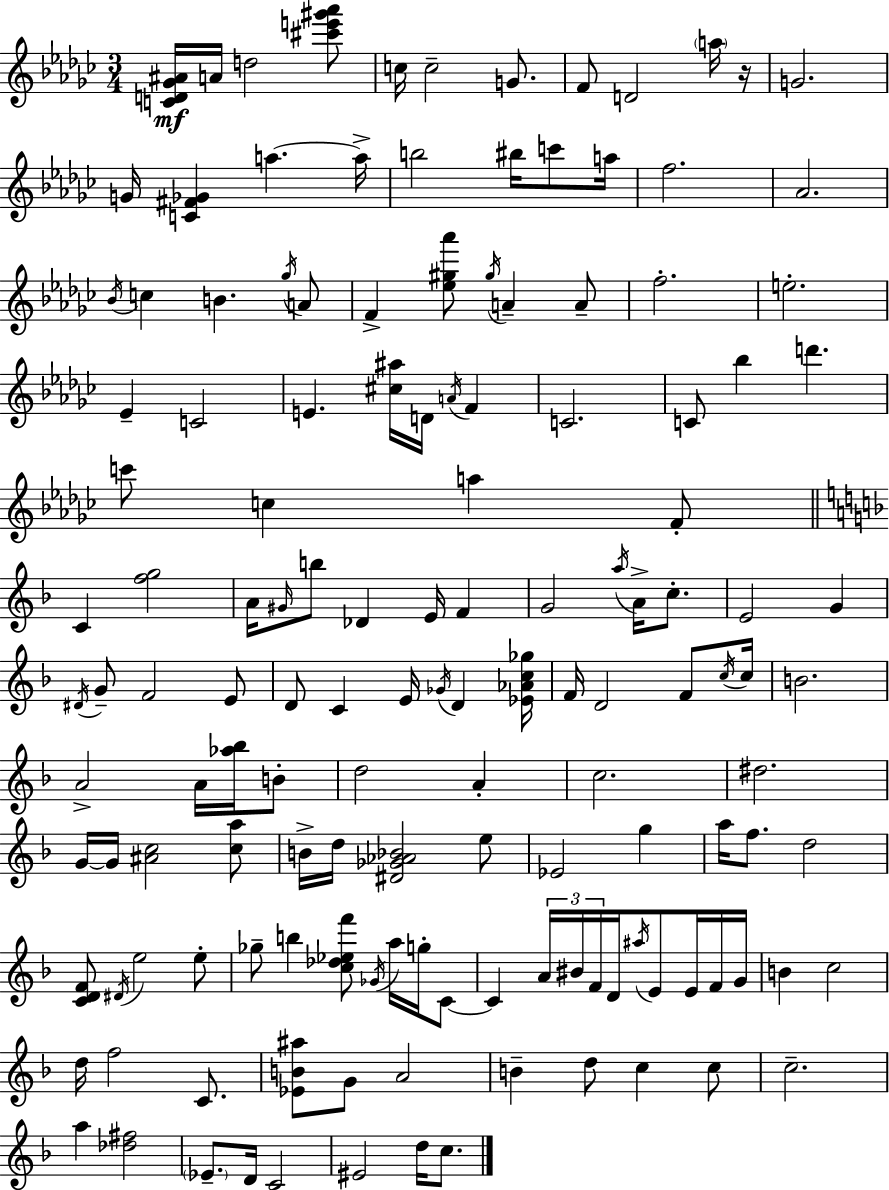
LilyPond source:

{
  \clef treble
  \numericTimeSignature
  \time 3/4
  \key ees \minor
  <c' d' ges' ais'>16\mf a'16 d''2 <cis''' e''' gis''' aes'''>8 | c''16 c''2-- g'8. | f'8 d'2 \parenthesize a''16 r16 | g'2. | \break g'16 <c' fis' ges'>4 a''4.~ a''16-> | b''2 bis''16 c'''8 a''16 | f''2. | aes'2. | \break \acciaccatura { bes'16 } c''4 b'4. \acciaccatura { ges''16 } a'8 | f'4-> <ees'' gis'' aes'''>8 \acciaccatura { gis''16 } a'4-- a'8-- | f''2.-. | e''2.-. | \break ees'4-- c'2 | e'4. <cis'' ais''>16 d'16 \acciaccatura { a'16 } f'4 | c'2. | c'8 bes''4 d'''4. | \break c'''8 c''4 a''4 f'8-. | \bar "||" \break \key f \major c'4 <f'' g''>2 | a'16 \grace { gis'16 } b''8 des'4 e'16 f'4 | g'2 \acciaccatura { a''16 } a'16-> c''8.-. | e'2 g'4 | \break \acciaccatura { dis'16 } g'8-- f'2 e'8 | d'8 c'4 e'16 \acciaccatura { ges'16 } d'4 <ees' aes' c'' ges''>16 | f'16 d'2 f'8 \acciaccatura { c''16 } c''16 | b'2. | \break a'2-> a'16 <aes'' bes''>16 b'8-. | d''2 a'4-. | c''2. | dis''2. | \break g'16~ g'16 <ais' c''>2 <c'' a''>8 | b'16-> d''16 <dis' ges' aes' bes'>2 e''8 | ees'2 g''4 | a''16 f''8. d''2 | \break <c' d' f'>8 \acciaccatura { dis'16 } e''2 e''8-. | ges''8-- b''4 <c'' des'' ees'' f'''>8 \acciaccatura { ges'16 } a''16 g''16-. c'8~ | c'4 \tuplet 3/2 { a'16 bis'16 f'16 } d'16 \acciaccatura { ais''16 } e'8 e'16 f'16 g'16 | b'4 c''2 | \break d''16 f''2 c'8. | <ees' b' ais''>8 g'8 a'2 | b'4-- d''8 c''4 c''8 | c''2.-- | \break a''4 <des'' fis''>2 | \parenthesize ees'8.-- d'16 c'2 | eis'2 d''16 c''8. | \bar "|."
}